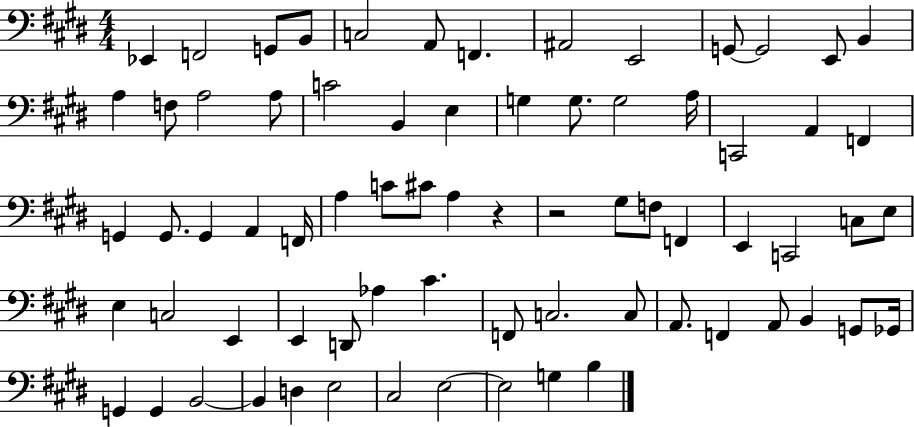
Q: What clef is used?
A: bass